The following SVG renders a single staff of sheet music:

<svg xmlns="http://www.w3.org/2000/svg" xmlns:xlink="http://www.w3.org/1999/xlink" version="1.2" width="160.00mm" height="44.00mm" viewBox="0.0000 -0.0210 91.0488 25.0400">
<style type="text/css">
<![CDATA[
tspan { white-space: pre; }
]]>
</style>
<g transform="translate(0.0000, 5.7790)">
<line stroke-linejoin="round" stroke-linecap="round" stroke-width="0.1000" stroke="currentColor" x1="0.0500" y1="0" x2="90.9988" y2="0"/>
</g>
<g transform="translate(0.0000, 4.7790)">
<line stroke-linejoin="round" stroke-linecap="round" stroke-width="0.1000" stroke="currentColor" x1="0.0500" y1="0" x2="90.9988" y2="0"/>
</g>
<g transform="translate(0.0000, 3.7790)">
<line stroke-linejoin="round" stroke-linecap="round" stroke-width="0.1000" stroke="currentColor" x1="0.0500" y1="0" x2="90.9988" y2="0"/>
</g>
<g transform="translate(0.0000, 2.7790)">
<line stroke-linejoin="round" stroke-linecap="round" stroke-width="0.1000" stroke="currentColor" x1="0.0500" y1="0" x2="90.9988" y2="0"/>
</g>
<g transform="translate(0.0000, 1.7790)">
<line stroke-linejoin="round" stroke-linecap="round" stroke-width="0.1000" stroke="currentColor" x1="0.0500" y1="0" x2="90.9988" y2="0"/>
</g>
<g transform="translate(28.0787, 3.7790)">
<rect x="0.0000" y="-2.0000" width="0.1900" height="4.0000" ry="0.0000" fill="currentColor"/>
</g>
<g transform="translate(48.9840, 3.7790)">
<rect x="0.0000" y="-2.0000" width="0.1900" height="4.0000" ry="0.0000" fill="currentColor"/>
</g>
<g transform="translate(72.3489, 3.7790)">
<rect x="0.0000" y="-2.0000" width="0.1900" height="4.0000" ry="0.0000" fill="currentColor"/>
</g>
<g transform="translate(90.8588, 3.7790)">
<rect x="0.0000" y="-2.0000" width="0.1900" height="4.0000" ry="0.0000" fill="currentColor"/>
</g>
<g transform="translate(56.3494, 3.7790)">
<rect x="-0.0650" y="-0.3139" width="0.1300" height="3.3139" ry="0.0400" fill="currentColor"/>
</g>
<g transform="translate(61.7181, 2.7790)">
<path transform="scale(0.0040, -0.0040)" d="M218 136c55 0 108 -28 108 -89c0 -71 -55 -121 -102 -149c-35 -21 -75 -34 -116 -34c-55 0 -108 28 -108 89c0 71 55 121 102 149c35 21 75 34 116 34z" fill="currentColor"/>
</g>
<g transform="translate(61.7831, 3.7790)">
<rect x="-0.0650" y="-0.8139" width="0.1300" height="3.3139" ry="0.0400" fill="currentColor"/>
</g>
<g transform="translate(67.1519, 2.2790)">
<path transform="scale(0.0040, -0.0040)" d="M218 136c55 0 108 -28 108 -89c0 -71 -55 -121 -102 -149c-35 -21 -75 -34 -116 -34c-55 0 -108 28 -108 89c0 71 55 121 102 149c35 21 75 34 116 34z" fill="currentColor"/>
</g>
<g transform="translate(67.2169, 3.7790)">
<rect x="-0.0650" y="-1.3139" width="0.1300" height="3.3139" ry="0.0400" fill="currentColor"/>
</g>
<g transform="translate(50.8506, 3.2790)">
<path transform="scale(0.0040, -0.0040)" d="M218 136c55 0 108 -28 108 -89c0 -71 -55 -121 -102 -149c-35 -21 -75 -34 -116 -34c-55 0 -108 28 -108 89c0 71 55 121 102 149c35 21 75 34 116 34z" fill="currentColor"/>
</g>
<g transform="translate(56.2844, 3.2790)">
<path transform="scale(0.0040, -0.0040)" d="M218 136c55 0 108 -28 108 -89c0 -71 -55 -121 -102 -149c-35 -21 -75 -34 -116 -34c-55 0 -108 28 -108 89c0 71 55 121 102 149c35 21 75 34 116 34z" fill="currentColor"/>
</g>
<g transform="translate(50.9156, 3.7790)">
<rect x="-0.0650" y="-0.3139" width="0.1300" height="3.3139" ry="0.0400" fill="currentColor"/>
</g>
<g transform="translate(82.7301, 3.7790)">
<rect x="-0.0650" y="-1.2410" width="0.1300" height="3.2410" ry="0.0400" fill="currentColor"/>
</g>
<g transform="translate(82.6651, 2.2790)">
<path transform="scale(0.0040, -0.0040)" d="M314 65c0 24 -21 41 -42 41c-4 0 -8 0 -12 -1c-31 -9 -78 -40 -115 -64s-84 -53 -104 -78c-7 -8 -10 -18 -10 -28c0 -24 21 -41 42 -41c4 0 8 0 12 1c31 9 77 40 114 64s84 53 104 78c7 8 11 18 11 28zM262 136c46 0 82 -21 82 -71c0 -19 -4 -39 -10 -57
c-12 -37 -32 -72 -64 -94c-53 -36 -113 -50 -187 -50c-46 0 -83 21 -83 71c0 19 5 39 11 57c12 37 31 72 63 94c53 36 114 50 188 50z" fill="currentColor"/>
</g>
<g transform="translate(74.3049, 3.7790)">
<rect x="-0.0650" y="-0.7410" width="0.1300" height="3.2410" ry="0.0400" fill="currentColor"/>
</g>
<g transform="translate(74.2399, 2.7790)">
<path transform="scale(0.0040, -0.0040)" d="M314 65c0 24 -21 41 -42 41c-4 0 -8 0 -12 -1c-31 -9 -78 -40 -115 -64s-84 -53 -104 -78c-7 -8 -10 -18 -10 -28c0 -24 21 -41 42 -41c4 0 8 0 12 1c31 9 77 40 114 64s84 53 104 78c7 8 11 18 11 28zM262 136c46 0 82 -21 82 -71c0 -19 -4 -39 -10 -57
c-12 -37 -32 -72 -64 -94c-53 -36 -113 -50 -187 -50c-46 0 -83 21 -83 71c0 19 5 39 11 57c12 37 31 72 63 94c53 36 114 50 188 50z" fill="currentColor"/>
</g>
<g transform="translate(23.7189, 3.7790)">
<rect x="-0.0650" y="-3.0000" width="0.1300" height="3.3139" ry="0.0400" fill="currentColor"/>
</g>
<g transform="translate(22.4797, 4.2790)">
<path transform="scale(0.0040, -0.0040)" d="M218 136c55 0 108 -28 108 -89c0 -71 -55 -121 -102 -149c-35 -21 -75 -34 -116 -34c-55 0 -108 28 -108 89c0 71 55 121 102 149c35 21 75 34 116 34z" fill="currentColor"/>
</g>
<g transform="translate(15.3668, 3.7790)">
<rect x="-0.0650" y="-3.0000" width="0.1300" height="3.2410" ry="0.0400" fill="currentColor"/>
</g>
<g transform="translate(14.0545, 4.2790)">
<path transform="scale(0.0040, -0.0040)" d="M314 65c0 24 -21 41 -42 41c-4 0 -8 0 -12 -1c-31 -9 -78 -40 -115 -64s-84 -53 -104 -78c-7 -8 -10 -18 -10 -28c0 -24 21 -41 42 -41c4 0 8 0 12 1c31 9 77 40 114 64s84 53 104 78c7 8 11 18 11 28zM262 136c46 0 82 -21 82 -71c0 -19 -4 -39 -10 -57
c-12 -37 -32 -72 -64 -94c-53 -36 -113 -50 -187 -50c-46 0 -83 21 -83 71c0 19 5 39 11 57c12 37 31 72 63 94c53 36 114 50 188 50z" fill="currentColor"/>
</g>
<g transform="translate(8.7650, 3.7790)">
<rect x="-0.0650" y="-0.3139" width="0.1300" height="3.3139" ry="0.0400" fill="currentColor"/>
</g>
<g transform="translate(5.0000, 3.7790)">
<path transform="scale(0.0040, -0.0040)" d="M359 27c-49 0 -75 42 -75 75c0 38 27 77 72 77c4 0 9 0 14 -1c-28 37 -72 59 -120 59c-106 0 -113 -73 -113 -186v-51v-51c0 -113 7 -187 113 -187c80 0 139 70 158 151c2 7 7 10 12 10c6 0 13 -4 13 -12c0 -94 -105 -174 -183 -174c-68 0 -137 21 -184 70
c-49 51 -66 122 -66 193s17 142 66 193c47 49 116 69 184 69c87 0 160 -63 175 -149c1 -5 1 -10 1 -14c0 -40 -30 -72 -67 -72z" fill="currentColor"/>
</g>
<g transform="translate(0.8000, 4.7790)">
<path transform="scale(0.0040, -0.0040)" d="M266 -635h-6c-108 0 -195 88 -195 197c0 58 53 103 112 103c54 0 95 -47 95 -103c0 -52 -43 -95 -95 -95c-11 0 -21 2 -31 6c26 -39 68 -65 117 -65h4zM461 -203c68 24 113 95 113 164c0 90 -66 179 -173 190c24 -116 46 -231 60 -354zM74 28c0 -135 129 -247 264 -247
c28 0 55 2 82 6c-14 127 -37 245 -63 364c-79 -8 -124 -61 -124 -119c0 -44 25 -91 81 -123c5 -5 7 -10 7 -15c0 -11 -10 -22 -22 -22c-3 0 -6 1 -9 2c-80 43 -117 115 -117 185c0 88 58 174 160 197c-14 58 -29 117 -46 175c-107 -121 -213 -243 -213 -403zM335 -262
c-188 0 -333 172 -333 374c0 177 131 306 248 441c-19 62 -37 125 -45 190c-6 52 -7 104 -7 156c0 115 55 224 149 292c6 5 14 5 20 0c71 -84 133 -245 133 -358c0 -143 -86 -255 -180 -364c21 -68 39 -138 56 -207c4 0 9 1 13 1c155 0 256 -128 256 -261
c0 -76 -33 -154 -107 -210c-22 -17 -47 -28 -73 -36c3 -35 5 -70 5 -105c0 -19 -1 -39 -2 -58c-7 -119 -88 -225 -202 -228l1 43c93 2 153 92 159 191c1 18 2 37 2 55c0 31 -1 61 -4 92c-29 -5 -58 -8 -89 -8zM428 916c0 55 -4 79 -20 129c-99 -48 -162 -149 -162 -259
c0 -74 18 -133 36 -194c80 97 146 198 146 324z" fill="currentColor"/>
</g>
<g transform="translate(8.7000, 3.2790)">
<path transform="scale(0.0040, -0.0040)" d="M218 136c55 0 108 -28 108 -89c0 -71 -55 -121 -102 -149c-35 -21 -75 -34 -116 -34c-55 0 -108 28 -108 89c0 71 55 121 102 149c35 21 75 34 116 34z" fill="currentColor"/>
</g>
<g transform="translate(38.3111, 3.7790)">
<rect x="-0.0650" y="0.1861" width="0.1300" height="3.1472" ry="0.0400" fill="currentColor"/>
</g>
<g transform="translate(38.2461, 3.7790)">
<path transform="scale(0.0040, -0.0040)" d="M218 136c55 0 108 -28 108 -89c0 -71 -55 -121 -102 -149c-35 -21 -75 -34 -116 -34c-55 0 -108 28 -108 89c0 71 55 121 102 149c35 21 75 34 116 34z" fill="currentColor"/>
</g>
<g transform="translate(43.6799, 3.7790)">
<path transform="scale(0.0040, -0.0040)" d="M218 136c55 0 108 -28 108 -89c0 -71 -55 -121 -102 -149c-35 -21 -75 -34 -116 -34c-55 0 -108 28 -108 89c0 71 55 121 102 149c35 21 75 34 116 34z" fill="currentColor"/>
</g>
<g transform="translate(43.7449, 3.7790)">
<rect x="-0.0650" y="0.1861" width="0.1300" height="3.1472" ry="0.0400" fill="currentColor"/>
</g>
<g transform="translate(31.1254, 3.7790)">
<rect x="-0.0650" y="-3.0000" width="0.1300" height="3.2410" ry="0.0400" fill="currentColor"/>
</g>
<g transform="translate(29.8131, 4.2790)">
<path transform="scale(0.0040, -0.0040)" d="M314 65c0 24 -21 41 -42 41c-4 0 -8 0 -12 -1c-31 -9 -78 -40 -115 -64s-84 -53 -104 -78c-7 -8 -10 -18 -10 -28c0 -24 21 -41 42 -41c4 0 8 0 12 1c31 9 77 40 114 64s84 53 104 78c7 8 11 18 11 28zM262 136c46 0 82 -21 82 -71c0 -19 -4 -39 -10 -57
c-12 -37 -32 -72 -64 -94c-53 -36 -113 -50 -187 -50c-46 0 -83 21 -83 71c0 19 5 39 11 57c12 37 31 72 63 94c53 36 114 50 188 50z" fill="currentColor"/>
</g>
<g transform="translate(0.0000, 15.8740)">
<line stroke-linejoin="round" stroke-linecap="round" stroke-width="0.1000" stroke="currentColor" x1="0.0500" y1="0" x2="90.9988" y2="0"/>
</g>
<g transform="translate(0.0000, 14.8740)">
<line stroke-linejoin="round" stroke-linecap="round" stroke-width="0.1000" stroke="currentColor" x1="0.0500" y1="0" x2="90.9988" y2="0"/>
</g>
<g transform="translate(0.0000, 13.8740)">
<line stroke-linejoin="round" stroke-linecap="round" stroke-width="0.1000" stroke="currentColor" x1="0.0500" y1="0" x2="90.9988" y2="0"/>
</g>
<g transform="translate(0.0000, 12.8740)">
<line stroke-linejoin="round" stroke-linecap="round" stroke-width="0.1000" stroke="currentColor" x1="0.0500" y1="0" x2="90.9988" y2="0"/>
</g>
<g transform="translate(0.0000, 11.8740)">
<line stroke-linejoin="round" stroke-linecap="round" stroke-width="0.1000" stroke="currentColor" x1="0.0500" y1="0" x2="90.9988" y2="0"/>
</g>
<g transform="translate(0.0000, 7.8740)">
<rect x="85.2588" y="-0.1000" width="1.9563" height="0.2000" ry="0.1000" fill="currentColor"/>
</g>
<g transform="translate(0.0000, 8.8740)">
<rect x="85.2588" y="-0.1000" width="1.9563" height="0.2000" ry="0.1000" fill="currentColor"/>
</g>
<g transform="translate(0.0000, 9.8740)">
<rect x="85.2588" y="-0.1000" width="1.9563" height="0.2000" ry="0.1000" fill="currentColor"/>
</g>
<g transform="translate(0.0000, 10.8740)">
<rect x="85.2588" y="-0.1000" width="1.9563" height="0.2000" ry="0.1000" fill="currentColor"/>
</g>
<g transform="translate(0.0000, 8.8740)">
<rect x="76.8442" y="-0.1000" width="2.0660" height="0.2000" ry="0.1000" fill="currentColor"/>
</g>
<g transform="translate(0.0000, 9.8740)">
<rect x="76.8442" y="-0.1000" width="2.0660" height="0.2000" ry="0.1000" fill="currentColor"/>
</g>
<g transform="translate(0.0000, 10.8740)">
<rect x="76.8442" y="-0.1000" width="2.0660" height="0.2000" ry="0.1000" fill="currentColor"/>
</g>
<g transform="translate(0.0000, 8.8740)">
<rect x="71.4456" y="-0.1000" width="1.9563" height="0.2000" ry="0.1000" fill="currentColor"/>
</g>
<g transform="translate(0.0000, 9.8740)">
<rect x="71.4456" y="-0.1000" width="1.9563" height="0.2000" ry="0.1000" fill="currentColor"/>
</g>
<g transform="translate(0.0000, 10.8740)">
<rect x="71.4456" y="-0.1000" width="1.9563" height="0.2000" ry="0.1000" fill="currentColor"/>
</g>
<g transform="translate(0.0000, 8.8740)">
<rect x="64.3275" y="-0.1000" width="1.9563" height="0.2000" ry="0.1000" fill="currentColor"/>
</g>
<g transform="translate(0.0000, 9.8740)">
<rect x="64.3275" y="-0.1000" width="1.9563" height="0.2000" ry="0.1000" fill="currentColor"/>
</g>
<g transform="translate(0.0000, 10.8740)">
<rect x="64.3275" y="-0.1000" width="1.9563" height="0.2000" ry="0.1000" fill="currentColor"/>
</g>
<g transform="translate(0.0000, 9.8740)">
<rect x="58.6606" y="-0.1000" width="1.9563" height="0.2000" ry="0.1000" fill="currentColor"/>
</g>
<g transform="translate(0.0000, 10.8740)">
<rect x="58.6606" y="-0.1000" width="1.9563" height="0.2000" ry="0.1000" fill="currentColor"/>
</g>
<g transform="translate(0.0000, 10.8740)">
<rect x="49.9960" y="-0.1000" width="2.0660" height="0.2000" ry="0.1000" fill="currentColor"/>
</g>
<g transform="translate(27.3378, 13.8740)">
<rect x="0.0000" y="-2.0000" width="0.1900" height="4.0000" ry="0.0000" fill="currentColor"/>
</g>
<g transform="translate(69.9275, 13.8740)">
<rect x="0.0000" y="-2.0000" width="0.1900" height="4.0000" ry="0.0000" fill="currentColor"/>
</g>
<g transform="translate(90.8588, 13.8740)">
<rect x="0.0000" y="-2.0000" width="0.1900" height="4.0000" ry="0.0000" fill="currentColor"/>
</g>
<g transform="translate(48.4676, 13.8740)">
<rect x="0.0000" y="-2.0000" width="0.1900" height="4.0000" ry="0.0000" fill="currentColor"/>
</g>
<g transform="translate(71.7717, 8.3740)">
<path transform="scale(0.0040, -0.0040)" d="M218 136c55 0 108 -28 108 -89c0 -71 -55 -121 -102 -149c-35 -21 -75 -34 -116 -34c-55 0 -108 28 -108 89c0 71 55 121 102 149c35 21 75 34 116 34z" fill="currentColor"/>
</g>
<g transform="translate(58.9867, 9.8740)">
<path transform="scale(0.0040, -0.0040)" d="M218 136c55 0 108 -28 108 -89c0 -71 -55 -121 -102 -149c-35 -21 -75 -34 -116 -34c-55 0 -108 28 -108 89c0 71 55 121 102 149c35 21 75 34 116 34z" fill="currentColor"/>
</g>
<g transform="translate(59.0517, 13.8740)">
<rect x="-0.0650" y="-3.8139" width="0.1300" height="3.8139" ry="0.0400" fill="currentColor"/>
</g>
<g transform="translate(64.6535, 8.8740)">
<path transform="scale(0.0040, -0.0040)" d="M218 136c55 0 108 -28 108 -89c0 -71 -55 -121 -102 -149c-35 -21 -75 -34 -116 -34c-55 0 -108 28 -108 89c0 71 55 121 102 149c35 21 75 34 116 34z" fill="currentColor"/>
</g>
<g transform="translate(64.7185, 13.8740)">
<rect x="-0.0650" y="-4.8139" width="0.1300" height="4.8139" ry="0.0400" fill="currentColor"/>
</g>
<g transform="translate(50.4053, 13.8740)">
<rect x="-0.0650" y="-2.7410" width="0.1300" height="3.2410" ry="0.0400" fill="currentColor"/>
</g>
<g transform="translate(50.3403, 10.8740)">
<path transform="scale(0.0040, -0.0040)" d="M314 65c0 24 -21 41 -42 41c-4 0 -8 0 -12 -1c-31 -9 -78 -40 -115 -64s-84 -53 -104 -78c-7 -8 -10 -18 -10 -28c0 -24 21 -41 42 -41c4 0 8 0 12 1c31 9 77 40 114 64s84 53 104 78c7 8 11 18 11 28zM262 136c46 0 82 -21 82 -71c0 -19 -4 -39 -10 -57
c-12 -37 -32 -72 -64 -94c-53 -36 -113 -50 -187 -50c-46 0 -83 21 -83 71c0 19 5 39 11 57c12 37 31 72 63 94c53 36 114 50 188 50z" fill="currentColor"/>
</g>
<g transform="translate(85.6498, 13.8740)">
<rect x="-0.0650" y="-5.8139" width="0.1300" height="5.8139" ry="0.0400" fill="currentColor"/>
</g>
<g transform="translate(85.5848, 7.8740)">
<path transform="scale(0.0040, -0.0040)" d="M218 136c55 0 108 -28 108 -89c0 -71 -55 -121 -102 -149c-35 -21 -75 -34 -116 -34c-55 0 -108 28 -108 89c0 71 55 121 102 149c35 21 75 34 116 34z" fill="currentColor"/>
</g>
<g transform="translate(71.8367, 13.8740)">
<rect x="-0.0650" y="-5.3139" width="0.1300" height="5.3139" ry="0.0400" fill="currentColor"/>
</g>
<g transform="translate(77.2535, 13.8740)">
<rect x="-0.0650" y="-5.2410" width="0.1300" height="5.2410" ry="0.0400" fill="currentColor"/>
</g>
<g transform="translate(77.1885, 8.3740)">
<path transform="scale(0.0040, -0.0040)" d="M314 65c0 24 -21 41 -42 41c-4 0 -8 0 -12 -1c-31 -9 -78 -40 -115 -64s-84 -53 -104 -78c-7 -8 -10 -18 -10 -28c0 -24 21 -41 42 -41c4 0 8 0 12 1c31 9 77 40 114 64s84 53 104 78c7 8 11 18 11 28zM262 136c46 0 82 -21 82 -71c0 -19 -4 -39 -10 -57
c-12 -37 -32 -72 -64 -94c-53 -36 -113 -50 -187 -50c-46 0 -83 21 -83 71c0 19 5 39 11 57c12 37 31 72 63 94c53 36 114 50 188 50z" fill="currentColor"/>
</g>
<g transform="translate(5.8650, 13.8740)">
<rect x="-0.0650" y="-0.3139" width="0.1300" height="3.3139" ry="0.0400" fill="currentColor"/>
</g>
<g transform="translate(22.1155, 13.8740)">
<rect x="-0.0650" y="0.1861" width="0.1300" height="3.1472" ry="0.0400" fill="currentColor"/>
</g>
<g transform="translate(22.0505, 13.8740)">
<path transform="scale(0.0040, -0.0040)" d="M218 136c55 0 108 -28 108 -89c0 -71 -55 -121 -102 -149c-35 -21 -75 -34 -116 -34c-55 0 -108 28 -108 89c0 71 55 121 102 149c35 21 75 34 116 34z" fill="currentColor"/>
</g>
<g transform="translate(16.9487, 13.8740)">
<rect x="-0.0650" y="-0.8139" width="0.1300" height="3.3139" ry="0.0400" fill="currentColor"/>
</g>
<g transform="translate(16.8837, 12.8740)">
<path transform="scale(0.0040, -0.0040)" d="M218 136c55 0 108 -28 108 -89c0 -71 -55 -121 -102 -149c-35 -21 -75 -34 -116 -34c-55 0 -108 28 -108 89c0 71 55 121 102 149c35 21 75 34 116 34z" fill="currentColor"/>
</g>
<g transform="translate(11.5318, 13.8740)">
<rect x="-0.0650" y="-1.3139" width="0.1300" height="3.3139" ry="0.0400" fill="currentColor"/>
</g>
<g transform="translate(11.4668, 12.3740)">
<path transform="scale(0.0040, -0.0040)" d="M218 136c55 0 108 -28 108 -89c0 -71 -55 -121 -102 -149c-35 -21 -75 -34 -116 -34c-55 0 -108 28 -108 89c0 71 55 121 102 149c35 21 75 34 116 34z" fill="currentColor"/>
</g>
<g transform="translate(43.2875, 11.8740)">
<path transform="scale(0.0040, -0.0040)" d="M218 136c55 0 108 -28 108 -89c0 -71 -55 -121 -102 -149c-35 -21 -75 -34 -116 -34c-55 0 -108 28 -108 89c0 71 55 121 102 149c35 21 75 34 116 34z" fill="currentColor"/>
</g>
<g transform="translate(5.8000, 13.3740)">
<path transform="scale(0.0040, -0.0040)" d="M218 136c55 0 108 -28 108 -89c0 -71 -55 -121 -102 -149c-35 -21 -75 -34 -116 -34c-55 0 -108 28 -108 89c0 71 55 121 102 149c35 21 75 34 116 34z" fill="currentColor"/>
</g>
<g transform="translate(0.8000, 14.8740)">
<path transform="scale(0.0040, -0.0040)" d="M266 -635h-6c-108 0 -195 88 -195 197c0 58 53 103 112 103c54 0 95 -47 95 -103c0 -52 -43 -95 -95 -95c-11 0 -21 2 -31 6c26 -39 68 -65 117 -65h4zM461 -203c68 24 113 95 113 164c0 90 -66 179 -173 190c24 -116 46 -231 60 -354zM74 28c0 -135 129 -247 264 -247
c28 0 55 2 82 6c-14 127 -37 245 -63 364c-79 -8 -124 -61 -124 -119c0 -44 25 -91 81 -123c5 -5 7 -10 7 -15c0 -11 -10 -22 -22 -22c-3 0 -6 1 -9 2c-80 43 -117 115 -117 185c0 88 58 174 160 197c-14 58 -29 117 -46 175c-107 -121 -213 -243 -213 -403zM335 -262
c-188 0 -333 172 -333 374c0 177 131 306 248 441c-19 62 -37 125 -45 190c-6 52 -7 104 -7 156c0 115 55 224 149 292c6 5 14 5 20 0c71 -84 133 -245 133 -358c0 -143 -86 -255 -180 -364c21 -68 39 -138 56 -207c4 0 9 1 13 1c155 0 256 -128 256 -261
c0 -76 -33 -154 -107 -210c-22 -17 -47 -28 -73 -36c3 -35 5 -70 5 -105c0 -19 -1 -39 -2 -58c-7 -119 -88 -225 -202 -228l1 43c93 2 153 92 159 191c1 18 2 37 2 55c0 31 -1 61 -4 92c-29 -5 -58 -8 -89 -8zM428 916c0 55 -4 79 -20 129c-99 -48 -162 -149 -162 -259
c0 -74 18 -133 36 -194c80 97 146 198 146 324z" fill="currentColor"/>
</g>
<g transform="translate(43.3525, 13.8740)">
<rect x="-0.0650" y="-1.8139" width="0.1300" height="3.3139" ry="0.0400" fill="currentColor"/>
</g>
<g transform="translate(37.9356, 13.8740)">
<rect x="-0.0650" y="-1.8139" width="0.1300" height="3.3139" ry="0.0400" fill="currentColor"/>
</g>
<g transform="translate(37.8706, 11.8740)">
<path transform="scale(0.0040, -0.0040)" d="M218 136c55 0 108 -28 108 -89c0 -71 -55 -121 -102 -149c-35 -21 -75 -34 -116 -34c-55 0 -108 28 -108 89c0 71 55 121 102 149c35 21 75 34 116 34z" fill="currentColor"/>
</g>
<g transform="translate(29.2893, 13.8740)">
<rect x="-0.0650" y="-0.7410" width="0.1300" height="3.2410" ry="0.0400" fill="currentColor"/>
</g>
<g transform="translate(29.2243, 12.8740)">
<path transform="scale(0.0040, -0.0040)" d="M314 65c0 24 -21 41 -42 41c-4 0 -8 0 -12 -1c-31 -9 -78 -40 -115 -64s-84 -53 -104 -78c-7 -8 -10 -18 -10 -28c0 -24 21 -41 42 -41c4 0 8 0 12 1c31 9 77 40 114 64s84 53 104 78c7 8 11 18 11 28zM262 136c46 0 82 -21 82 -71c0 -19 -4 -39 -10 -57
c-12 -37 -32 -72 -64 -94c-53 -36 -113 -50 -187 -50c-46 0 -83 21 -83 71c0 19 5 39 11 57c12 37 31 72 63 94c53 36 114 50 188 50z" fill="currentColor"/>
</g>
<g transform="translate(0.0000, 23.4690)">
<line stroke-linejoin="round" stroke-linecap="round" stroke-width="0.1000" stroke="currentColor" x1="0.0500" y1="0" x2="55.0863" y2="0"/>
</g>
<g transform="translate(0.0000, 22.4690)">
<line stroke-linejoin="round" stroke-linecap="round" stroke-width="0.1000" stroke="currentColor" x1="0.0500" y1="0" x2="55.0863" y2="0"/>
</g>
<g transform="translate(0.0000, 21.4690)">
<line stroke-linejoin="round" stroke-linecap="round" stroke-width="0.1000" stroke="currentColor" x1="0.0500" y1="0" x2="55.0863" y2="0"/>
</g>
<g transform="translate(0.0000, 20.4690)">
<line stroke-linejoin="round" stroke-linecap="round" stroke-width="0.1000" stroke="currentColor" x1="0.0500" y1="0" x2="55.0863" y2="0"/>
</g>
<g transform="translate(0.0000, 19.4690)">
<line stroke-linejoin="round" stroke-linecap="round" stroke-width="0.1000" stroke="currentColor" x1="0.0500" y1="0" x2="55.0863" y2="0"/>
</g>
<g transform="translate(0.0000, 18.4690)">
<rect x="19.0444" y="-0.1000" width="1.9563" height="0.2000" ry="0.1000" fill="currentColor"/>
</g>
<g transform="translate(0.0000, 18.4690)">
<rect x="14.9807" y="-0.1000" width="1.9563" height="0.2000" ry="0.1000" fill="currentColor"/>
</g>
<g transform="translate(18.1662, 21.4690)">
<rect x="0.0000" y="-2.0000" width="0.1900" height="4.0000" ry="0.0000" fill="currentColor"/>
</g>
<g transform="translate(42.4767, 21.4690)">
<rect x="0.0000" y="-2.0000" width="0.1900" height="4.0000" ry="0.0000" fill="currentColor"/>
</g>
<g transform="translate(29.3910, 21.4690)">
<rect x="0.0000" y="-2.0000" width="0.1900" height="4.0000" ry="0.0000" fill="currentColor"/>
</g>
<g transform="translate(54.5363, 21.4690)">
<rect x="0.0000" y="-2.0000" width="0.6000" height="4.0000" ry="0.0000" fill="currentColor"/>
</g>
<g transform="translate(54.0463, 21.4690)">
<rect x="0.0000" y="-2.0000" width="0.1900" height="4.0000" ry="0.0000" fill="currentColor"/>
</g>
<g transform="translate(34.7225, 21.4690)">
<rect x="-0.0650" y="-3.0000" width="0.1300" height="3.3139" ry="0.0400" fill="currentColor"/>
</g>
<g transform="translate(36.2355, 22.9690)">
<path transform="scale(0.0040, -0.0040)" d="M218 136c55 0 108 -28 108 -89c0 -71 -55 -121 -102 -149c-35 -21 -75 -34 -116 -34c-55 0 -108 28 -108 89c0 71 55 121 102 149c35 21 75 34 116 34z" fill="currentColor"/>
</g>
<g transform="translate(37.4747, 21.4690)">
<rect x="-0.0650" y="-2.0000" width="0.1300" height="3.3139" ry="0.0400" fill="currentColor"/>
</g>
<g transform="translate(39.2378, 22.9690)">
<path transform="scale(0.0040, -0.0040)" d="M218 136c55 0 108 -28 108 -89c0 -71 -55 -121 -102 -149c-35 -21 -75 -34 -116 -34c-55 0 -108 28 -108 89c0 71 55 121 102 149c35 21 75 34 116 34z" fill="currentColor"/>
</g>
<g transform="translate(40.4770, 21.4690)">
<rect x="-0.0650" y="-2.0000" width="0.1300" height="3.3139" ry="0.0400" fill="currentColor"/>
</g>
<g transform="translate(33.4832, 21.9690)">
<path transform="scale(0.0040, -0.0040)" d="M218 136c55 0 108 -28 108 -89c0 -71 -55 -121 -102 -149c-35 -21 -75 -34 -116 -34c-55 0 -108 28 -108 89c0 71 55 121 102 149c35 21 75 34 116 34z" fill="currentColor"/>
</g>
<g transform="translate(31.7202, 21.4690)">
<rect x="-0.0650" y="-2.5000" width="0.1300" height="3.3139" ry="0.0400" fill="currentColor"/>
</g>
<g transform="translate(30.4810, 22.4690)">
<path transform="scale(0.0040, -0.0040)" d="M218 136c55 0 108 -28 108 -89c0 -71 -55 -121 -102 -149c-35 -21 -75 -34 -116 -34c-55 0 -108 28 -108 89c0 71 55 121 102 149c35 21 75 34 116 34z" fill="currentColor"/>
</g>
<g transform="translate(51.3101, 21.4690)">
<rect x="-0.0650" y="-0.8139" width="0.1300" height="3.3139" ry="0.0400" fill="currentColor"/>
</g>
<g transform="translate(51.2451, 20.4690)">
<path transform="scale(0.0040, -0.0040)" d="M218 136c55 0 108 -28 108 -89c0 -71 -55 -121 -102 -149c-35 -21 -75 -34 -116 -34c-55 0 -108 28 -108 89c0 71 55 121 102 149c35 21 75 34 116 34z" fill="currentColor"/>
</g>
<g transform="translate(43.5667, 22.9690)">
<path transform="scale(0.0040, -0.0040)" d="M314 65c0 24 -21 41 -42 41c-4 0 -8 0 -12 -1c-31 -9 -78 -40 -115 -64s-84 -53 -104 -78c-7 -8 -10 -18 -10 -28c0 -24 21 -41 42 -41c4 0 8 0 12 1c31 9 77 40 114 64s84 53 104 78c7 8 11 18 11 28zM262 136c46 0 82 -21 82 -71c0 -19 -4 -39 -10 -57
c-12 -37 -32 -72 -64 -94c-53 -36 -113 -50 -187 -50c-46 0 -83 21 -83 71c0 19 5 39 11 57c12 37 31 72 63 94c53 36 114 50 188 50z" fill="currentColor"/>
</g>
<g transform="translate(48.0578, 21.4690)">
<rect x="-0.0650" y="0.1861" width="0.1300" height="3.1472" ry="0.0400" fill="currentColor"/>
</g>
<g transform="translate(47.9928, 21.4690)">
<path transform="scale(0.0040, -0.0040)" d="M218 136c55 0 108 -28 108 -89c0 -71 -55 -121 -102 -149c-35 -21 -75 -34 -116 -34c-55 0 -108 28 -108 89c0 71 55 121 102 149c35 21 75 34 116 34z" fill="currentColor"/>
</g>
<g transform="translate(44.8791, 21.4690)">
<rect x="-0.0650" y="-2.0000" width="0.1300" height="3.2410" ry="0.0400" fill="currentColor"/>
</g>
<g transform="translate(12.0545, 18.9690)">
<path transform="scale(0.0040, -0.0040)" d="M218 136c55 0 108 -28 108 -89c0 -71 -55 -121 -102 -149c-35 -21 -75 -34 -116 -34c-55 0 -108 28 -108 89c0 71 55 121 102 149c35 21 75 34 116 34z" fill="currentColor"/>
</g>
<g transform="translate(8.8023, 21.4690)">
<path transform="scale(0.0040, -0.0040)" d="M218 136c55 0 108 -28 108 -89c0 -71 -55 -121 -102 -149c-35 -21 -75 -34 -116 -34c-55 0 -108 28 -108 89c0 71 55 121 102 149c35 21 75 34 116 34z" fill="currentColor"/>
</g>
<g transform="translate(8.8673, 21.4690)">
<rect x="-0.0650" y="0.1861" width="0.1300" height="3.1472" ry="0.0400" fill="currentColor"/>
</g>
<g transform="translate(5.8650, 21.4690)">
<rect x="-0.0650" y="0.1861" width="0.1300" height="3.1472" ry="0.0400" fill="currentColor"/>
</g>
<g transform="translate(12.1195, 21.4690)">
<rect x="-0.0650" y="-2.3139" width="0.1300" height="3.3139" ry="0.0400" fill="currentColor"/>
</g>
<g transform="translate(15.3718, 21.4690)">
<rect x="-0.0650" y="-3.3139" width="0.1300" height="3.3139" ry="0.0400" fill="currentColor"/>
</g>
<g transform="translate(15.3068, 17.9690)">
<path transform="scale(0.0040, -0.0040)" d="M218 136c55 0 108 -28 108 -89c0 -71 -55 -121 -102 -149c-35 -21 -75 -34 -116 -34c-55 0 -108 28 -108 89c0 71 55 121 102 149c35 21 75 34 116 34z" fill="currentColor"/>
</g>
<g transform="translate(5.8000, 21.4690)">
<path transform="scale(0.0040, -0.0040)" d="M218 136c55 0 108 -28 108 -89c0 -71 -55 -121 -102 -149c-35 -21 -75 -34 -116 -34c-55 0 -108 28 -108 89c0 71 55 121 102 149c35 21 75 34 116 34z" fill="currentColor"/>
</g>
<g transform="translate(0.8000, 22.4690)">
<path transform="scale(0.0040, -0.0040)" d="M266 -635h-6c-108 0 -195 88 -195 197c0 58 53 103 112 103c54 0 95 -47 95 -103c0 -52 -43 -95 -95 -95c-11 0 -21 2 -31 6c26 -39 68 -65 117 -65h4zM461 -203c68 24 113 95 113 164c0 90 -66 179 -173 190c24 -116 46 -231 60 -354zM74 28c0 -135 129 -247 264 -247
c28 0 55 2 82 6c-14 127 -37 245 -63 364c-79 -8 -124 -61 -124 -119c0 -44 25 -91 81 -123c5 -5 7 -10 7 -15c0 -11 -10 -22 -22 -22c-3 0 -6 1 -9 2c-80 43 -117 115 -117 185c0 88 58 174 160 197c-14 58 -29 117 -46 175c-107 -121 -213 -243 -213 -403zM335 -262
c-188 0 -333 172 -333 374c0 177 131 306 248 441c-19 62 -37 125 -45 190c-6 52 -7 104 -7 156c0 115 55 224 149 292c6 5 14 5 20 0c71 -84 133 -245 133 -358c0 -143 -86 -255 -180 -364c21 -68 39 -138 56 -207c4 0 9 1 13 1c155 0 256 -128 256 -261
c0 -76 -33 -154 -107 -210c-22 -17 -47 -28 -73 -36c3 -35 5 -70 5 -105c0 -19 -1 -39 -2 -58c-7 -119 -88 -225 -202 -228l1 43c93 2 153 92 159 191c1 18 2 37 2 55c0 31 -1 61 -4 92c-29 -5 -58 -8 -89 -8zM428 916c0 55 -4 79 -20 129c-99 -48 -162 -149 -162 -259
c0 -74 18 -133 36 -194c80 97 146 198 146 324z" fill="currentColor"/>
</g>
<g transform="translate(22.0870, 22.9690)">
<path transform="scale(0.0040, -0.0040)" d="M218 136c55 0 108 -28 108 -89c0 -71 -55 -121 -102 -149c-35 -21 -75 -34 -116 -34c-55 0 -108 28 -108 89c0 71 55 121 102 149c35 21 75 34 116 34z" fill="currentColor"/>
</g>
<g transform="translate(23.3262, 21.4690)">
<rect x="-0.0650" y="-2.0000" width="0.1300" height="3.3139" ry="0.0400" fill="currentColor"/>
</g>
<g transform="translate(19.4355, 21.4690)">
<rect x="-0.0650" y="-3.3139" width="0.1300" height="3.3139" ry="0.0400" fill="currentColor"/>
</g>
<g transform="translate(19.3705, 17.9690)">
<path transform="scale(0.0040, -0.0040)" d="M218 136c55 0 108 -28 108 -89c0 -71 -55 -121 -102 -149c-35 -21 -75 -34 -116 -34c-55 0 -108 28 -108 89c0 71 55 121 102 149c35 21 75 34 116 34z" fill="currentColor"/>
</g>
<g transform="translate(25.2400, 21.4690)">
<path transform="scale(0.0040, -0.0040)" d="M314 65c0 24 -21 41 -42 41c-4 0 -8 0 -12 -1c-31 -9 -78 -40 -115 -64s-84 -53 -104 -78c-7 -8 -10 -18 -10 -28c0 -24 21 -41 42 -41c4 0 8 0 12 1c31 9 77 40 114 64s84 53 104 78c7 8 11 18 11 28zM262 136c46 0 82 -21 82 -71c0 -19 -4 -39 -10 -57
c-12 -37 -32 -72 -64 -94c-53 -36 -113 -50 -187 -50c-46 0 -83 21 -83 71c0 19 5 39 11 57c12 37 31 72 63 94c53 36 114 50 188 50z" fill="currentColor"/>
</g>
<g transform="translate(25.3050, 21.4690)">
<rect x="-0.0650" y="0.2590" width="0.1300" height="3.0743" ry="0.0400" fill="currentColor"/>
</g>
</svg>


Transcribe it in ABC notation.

X:1
T:
M:C
L:1/8
K:C
c2 A4 A2 | A4 B2 B2 | c2 c2 d2 e2 | d4 e4 |
c2 e2 d2 B2 | d4 f2 f2 | a4 c'2 e'2 | f'2 f'4 g'2 |
B2 B2 g2 b2 | b2 F2 B4 | G2 A2 F2 F2 | F4 B2 d2 |]